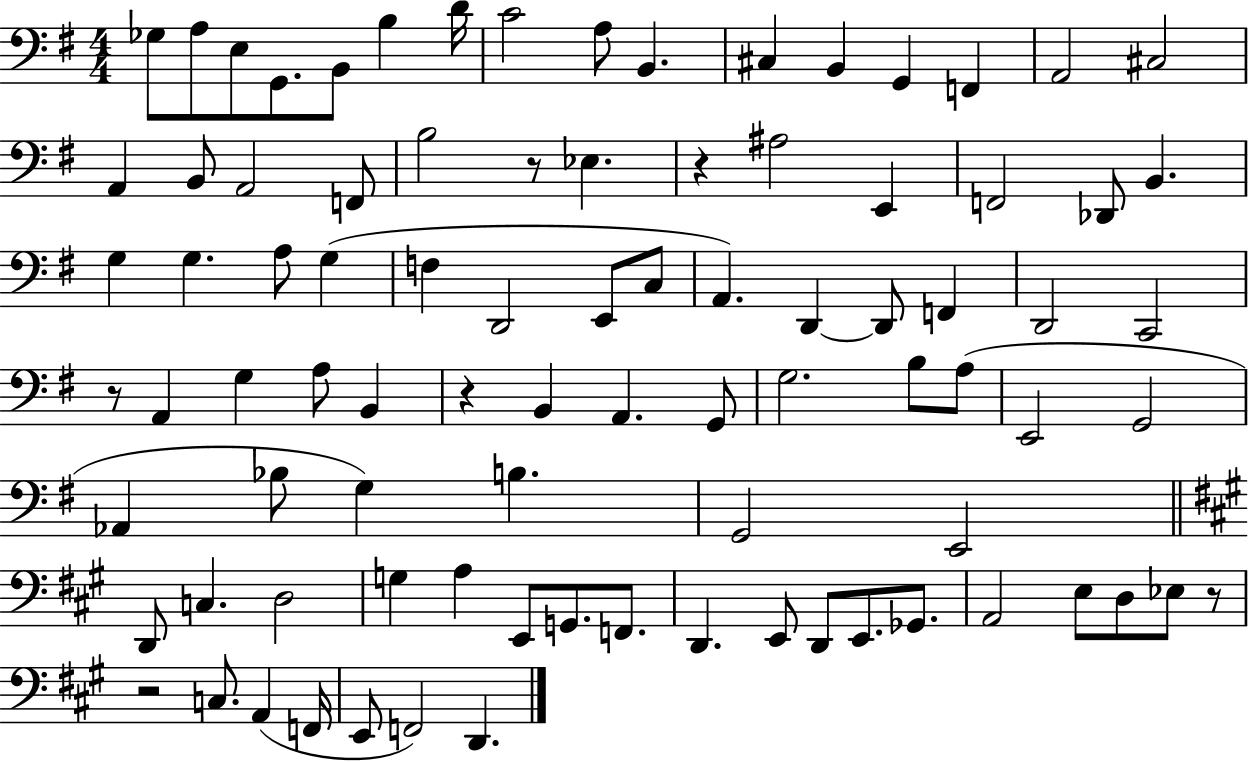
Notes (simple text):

Gb3/e A3/e E3/e G2/e. B2/e B3/q D4/s C4/h A3/e B2/q. C#3/q B2/q G2/q F2/q A2/h C#3/h A2/q B2/e A2/h F2/e B3/h R/e Eb3/q. R/q A#3/h E2/q F2/h Db2/e B2/q. G3/q G3/q. A3/e G3/q F3/q D2/h E2/e C3/e A2/q. D2/q D2/e F2/q D2/h C2/h R/e A2/q G3/q A3/e B2/q R/q B2/q A2/q. G2/e G3/h. B3/e A3/e E2/h G2/h Ab2/q Bb3/e G3/q B3/q. G2/h E2/h D2/e C3/q. D3/h G3/q A3/q E2/e G2/e. F2/e. D2/q. E2/e D2/e E2/e. Gb2/e. A2/h E3/e D3/e Eb3/e R/e R/h C3/e. A2/q F2/s E2/e F2/h D2/q.